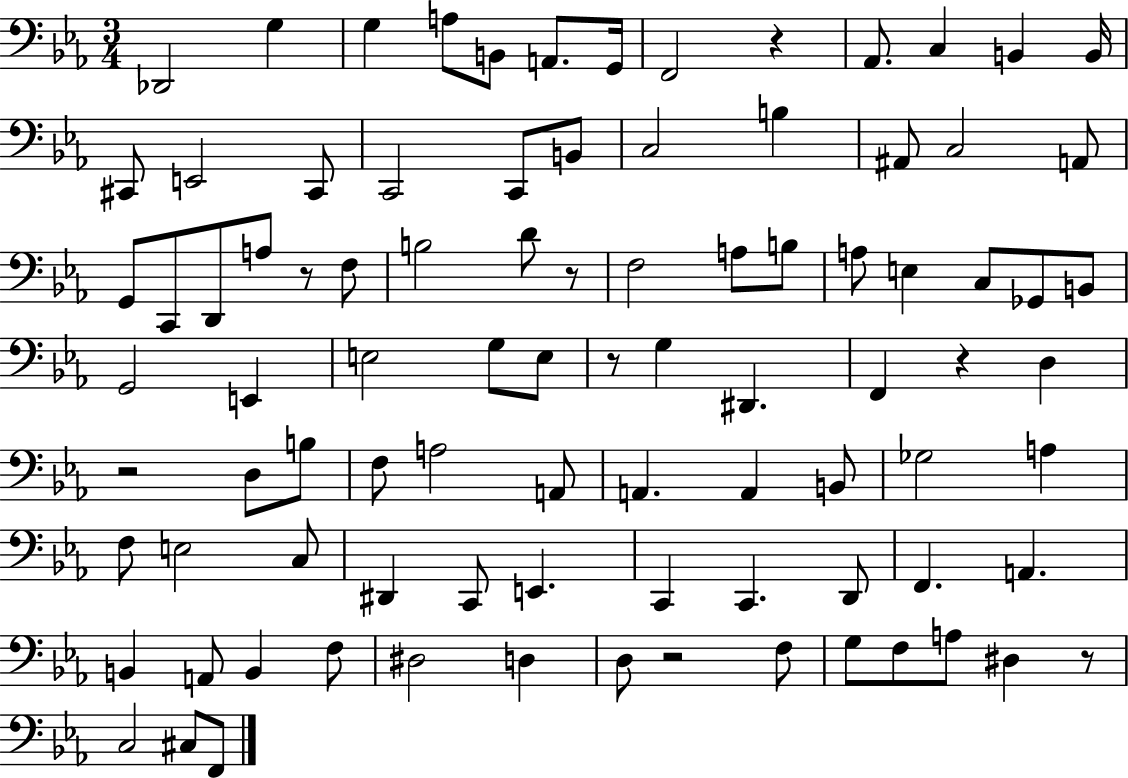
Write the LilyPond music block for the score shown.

{
  \clef bass
  \numericTimeSignature
  \time 3/4
  \key ees \major
  des,2 g4 | g4 a8 b,8 a,8. g,16 | f,2 r4 | aes,8. c4 b,4 b,16 | \break cis,8 e,2 cis,8 | c,2 c,8 b,8 | c2 b4 | ais,8 c2 a,8 | \break g,8 c,8 d,8 a8 r8 f8 | b2 d'8 r8 | f2 a8 b8 | a8 e4 c8 ges,8 b,8 | \break g,2 e,4 | e2 g8 e8 | r8 g4 dis,4. | f,4 r4 d4 | \break r2 d8 b8 | f8 a2 a,8 | a,4. a,4 b,8 | ges2 a4 | \break f8 e2 c8 | dis,4 c,8 e,4. | c,4 c,4. d,8 | f,4. a,4. | \break b,4 a,8 b,4 f8 | dis2 d4 | d8 r2 f8 | g8 f8 a8 dis4 r8 | \break c2 cis8 f,8 | \bar "|."
}